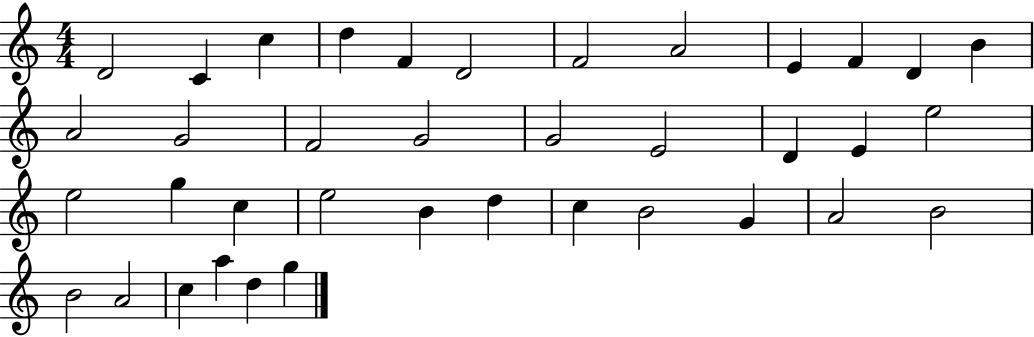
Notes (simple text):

D4/h C4/q C5/q D5/q F4/q D4/h F4/h A4/h E4/q F4/q D4/q B4/q A4/h G4/h F4/h G4/h G4/h E4/h D4/q E4/q E5/h E5/h G5/q C5/q E5/h B4/q D5/q C5/q B4/h G4/q A4/h B4/h B4/h A4/h C5/q A5/q D5/q G5/q